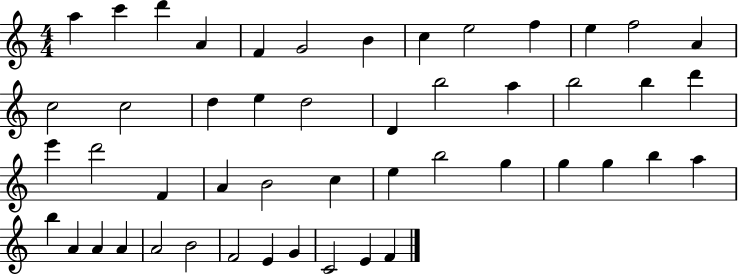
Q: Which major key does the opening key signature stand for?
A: C major